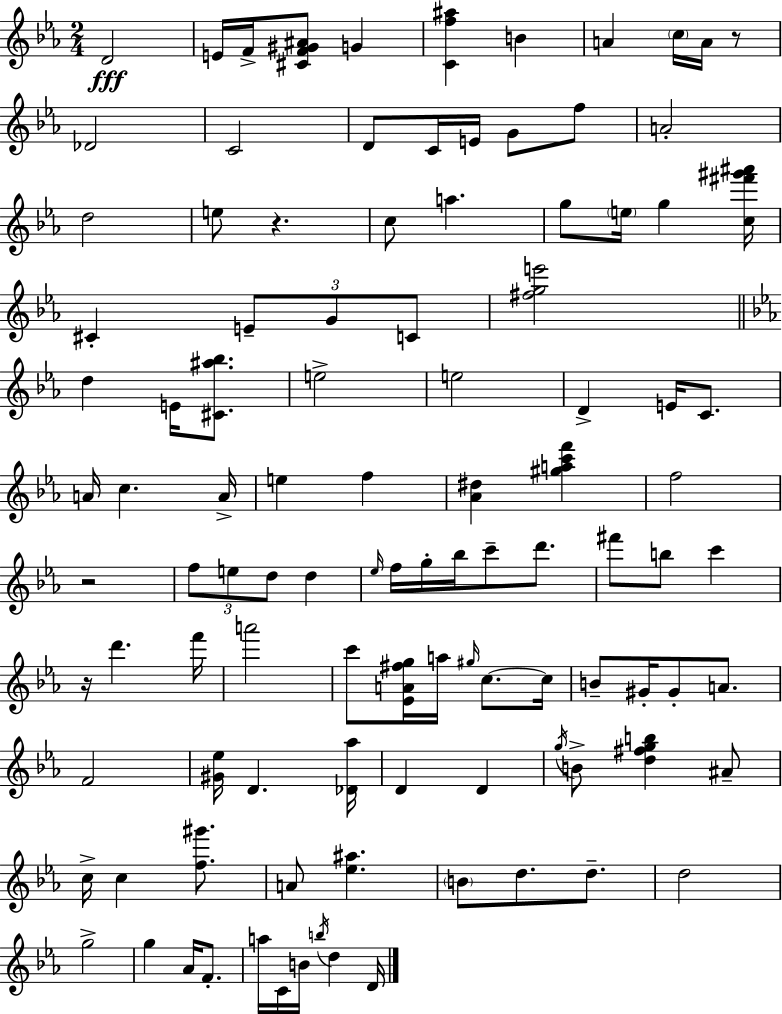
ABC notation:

X:1
T:
M:2/4
L:1/8
K:Eb
!fff!D4 | =E/2 !accent!F/2 [^CF^G^A] =G2 | [Cf^a]2 =B2 | =A2 c/2 =A/2 z |
_D4 | C4 | D C/2 =E/2 G f | .=A4 |
d4 | =e z3 | c =a3 | g =e/2 g2 [c^f'^g'^a']/2 |
.^C2 (3!tenuto!=E G =C | [^fg=e']4 ||
K:Eb
d2 =E/2 [^C^ab]3/2 | !accent!=e4 | =e4 | !accent!D2 =E/2 C3/2 |
=A/2 c3 !accent!=A/2 | =e2 f2 | [A^d]2 [^g=ac'f']2 | f4 |
z4 | (3f =e d d2 | {e/2} f/2 .g/2 b/2 !tenuto!c' d'3/2 | ^f' =b c'2 |
z/2 d'3 f'/2 | =a'4 | c' [E=A^fg]/2 =a/2 {^g/2} c3/2- c/2 | !tenuto!=B .^G/2 .^G =A3/2 |
F4 | [^Ge]/2 D3 [_Da]/2 | D2 D2 | {/g/2} !accent!=B [d^fg=b]2 !tenuto!^A |
!accent!c/2 c2 [f^g']3/2 | =A [e^a]3 | =B d3/2 !tenuto!d3/2 | d4 |
!accent!g4 | g2 A/2 .F3/2 | =a/2 C/2 =B/2 {/=b/2} d2 D/2 |]